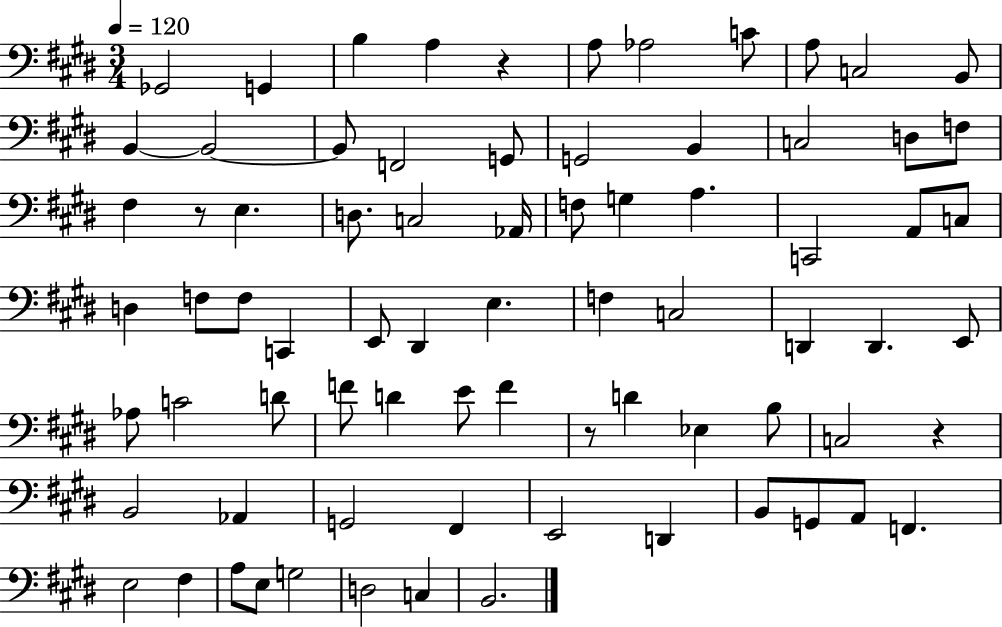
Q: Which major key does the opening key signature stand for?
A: E major